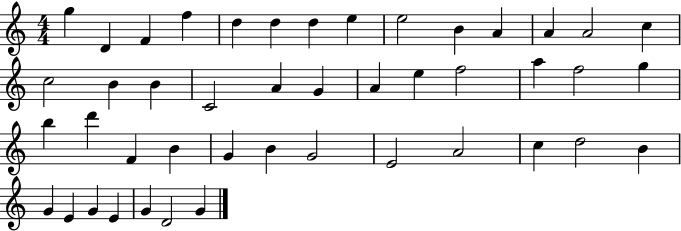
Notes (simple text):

G5/q D4/q F4/q F5/q D5/q D5/q D5/q E5/q E5/h B4/q A4/q A4/q A4/h C5/q C5/h B4/q B4/q C4/h A4/q G4/q A4/q E5/q F5/h A5/q F5/h G5/q B5/q D6/q F4/q B4/q G4/q B4/q G4/h E4/h A4/h C5/q D5/h B4/q G4/q E4/q G4/q E4/q G4/q D4/h G4/q